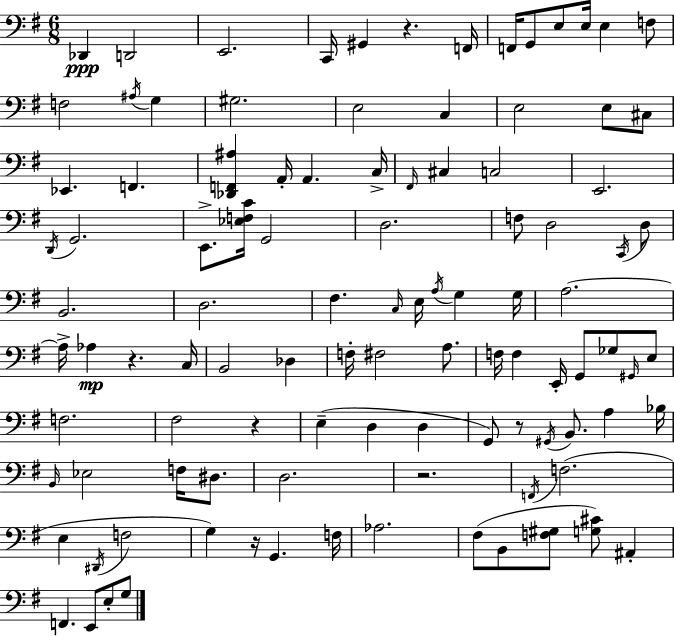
X:1
T:
M:6/8
L:1/8
K:G clef=bass
!ppp!_D,,2 =D,,4 | E,,6 | C,,/2 ^G,,2 z3 =F,,/2 | =F,,/2 G,, E, E,/2 E,2 =F, |
=F,4 {/^A,/2} G,2 | ^G,6 | E,4 C,2 | E,4 E, ^C, |
_E,,3 =F,,3 | [_D,,=F,,^A,]2 .=A,,/2 =A,,3 !accent!C,/2 | {F,,/2} ^C,2 =C,4 | E,,6 |
{/D,,/2} G,,6 | !accent!E,,3/2 [_E,=F,C]/2 G,,4 | D,6 | =F, D,4 {/C,,/2} D, |
B,,6 | D,6 | F,3 {C,/2} E,/2 {/A,/2} G,2 G,/2 | A,6- |
!accent!A,/2 !mp!_A,2 z3 C,/2 | B,,4 _D,2 | .=F,/2 ^F,4 A,3/2 | =F,/2 =F,2 .E,,/2 G,, _G, {^G,,/2} E, |
=F,6 | F,4 z2 | (!tenuto!E,2 D,2 D,2 | G,,) z {/^G,,/2} B,,3/2 A,2 _B,/2 |
{B,,/2} _E,4 =F,/2 ^D,3/2 | D,6 | z6 | {/=F,,/2} (=F,6 |
E,2 {/^D,,/2} =F,4 | G,2) z/2 G,,3 =F,/2 | _A,6 | (F, B,, [=F,^G,] [=G,^C]) .^A,,2 |
=F,,3 E,, .E, G, |]